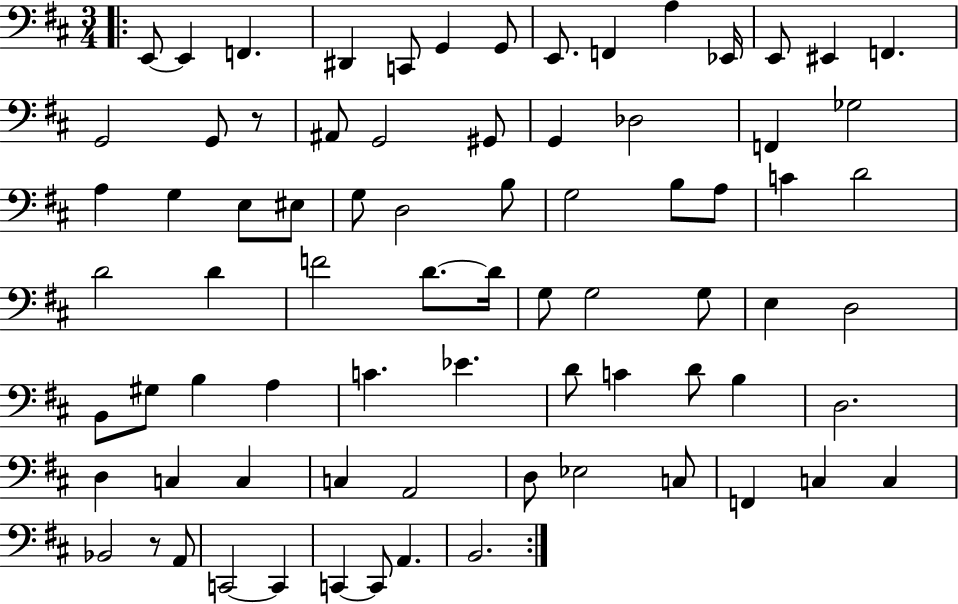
{
  \clef bass
  \numericTimeSignature
  \time 3/4
  \key d \major
  \repeat volta 2 { \bar ".|:" e,8~ e,4 f,4. | dis,4 c,8 g,4 g,8 | e,8. f,4 a4 ees,16 | e,8 eis,4 f,4. | \break g,2 g,8 r8 | ais,8 g,2 gis,8 | g,4 des2 | f,4 ges2 | \break a4 g4 e8 eis8 | g8 d2 b8 | g2 b8 a8 | c'4 d'2 | \break d'2 d'4 | f'2 d'8.~ d'16 | g8 g2 g8 | e4 d2 | \break b,8 gis8 b4 a4 | c'4. ees'4. | d'8 c'4 d'8 b4 | d2. | \break d4 c4 c4 | c4 a,2 | d8 ees2 c8 | f,4 c4 c4 | \break bes,2 r8 a,8 | c,2~ c,4 | c,4~ c,8 a,4. | b,2. | \break }
}